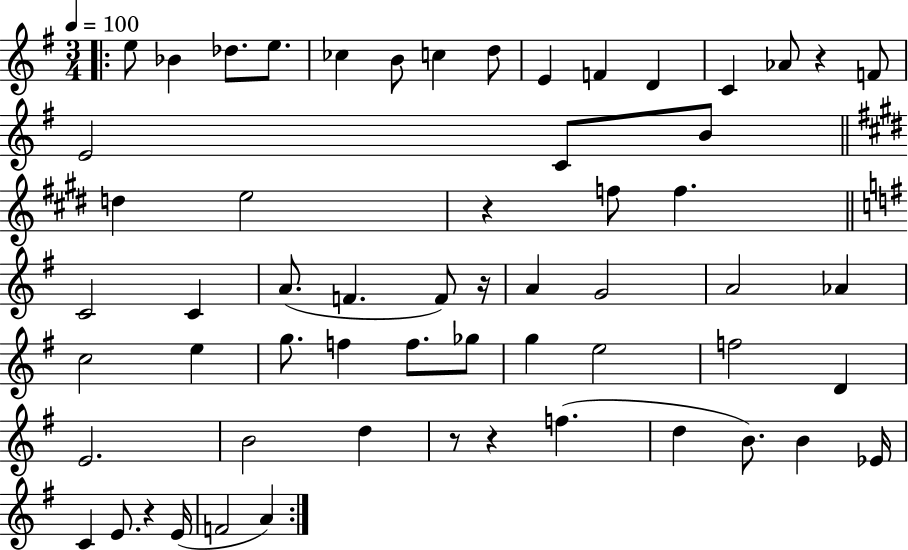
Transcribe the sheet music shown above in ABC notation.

X:1
T:
M:3/4
L:1/8
Q:1/4=100
K:G
|: e _B2 _d3/2 e3/2 | _c2 B =c2 d | E2 =F2 D2 | C2 _A z2 =F |
E4 C B ||
K:E
=d2 e4 | z2 =f =f3 ||
K:G
C4 C2 | (A3/2 =F3 =F) z/2 | A2 G4 | A4 _A2 |
c4 e2 | g3/2 =f2 =f3/2 _g | g2 e4 | =f4 D2 |
E6 | B4 d2 | z z2 (=f3 | d2 B3/2) B2 _E/2 |
C2 E3/2 z2 (E/2 | =F4 A2) :|